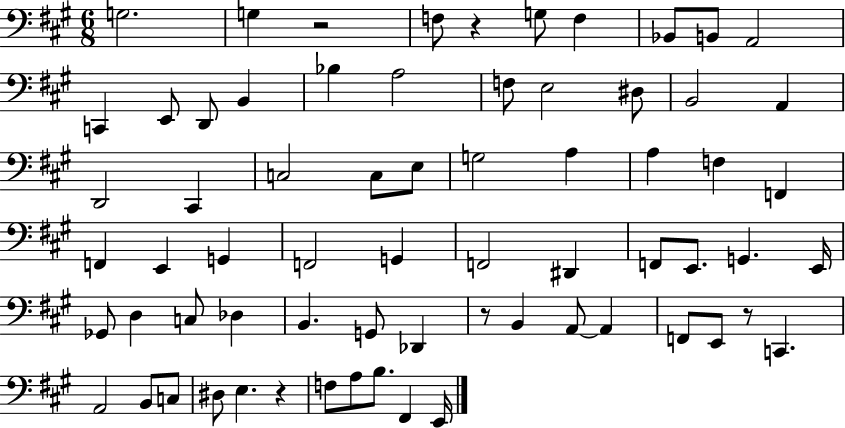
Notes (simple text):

G3/h. G3/q R/h F3/e R/q G3/e F3/q Bb2/e B2/e A2/h C2/q E2/e D2/e B2/q Bb3/q A3/h F3/e E3/h D#3/e B2/h A2/q D2/h C#2/q C3/h C3/e E3/e G3/h A3/q A3/q F3/q F2/q F2/q E2/q G2/q F2/h G2/q F2/h D#2/q F2/e E2/e. G2/q. E2/s Gb2/e D3/q C3/e Db3/q B2/q. G2/e Db2/q R/e B2/q A2/e A2/q F2/e E2/e R/e C2/q. A2/h B2/e C3/e D#3/e E3/q. R/q F3/e A3/e B3/e. F#2/q E2/s